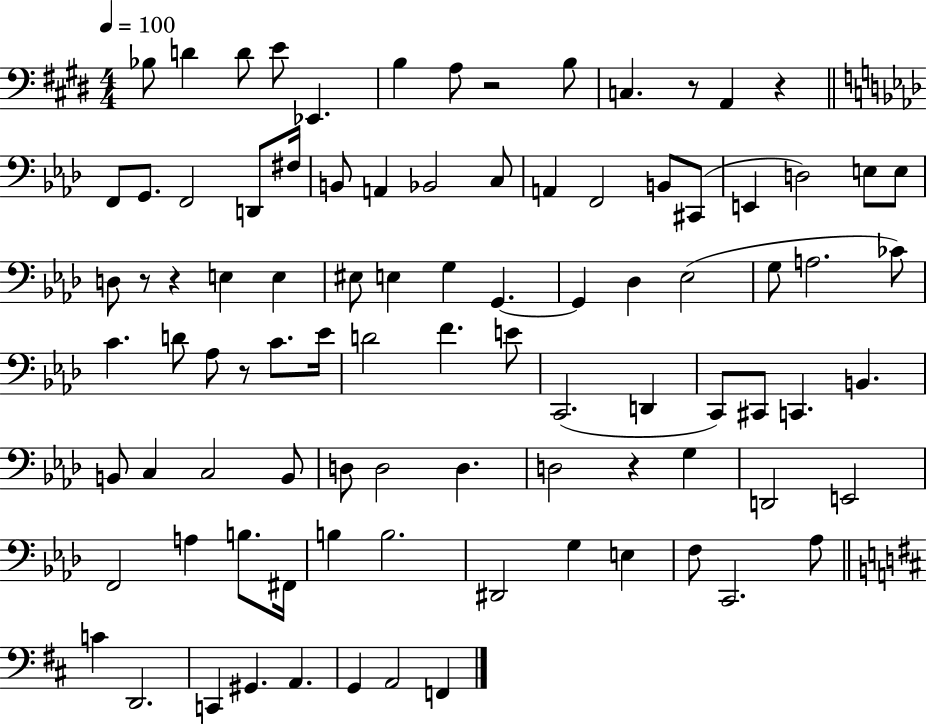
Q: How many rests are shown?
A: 7